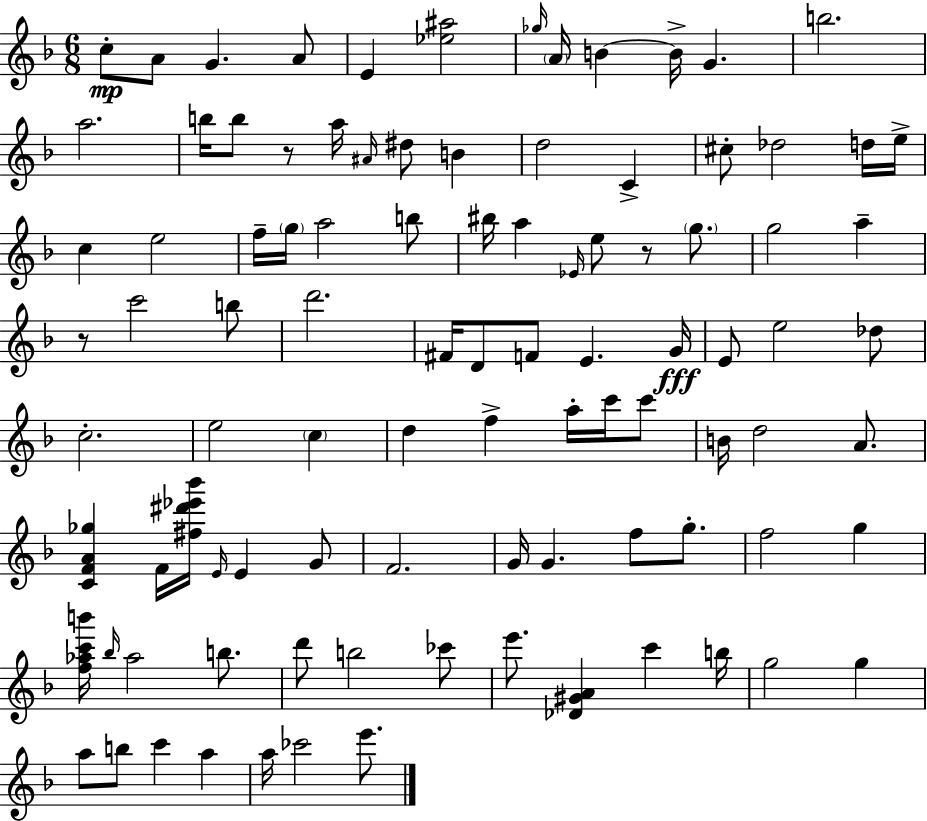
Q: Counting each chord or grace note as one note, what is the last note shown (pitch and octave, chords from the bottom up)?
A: E6